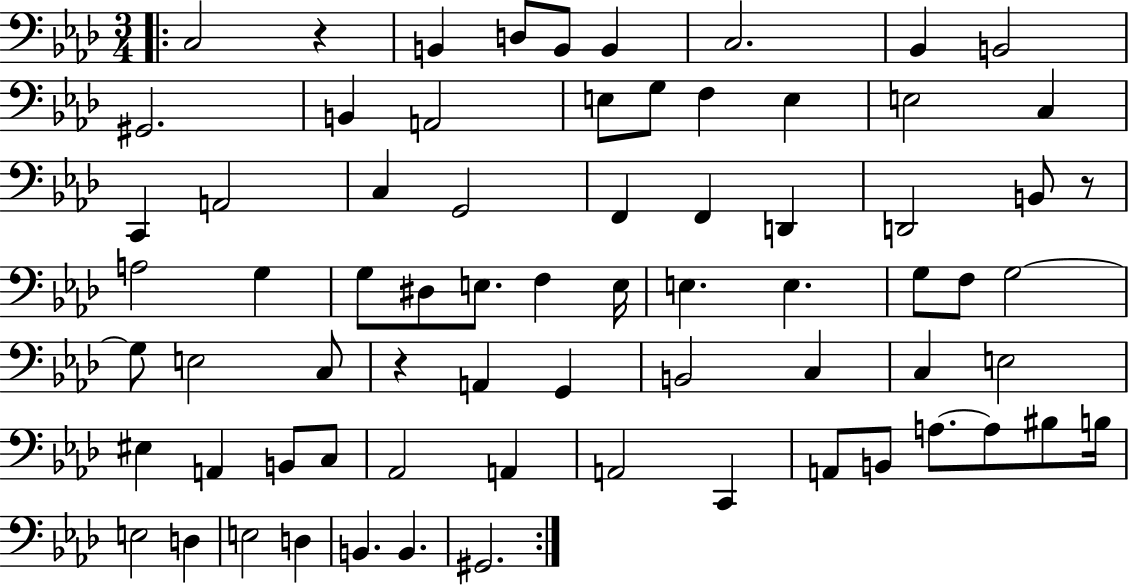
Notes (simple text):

C3/h R/q B2/q D3/e B2/e B2/q C3/h. Bb2/q B2/h G#2/h. B2/q A2/h E3/e G3/e F3/q E3/q E3/h C3/q C2/q A2/h C3/q G2/h F2/q F2/q D2/q D2/h B2/e R/e A3/h G3/q G3/e D#3/e E3/e. F3/q E3/s E3/q. E3/q. G3/e F3/e G3/h G3/e E3/h C3/e R/q A2/q G2/q B2/h C3/q C3/q E3/h E#3/q A2/q B2/e C3/e Ab2/h A2/q A2/h C2/q A2/e B2/e A3/e. A3/e B#3/e B3/s E3/h D3/q E3/h D3/q B2/q. B2/q. G#2/h.